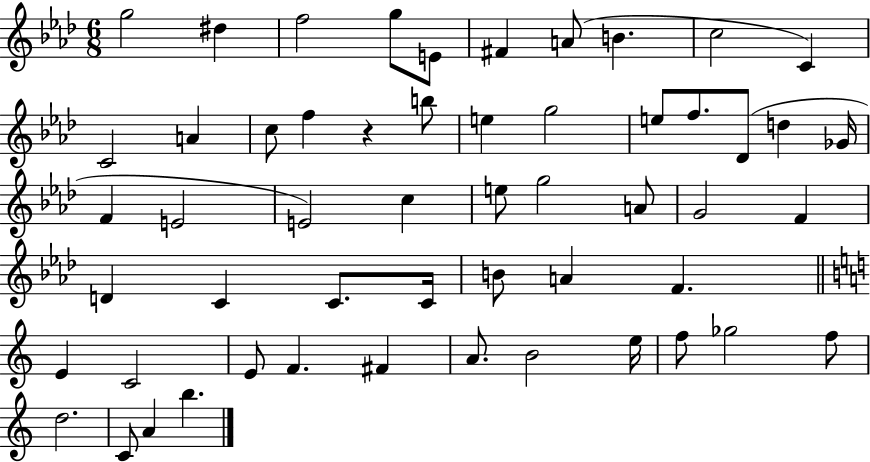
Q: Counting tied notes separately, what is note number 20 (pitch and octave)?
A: Db4